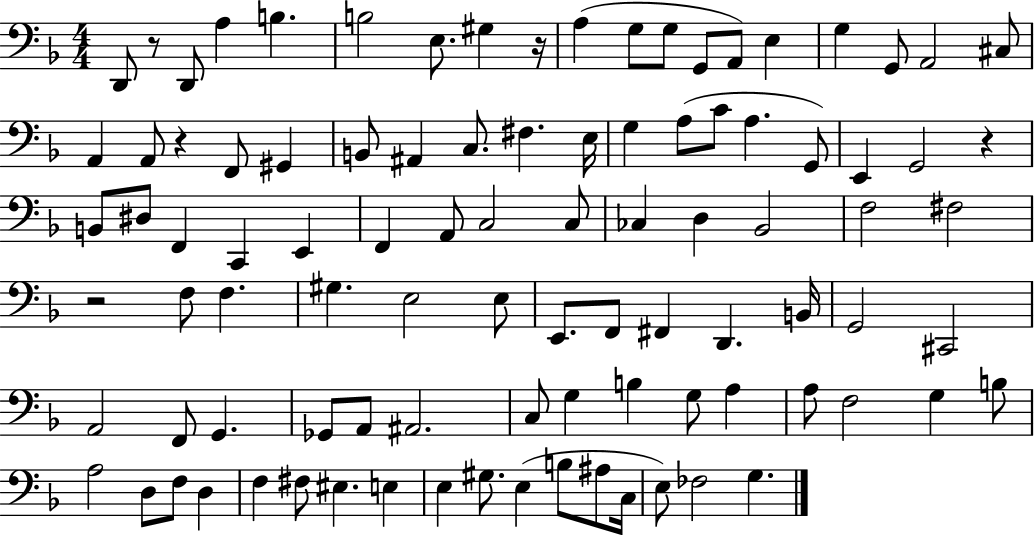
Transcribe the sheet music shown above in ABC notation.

X:1
T:
M:4/4
L:1/8
K:F clef=bass
D,, z D,, A,2 =B,3 | =B,4 E,3/2 ^G,2 z/2 | (A,2 G, G, G,, A,,) E,2 | G,2 G,, A,,4 ^C, |
A,,2 A,, z2 F,, ^G,,2 | =B,, ^A,,2 C,3/2 ^F,3 E,/2 | G,2 (A, C A,3 G,,) | E,,2 G,,4 z2 |
=B,, ^D, F,,2 C,,2 E,,2 | F,,2 A,, C,4 C, | _C,2 D,2 B,,4 | F,4 ^F,4 |
z4 F, F,3 | ^G,3 E,4 E, | E,,3/2 F,, ^F,,2 D,,3 =B,,/2 | G,,4 ^C,,4 |
A,,4 F,, G,,3 | _G,, A,, ^A,,6 | C, G,2 =B,2 G, A,2 | A, F,4 G,2 =B, |
A,4 D, F, D,2 | F,2 ^F, ^E,3 =E,2 | E,2 ^G,3/2 (E,2 =B, ^A, C,/2 | E,) _F,4 G,3 |]